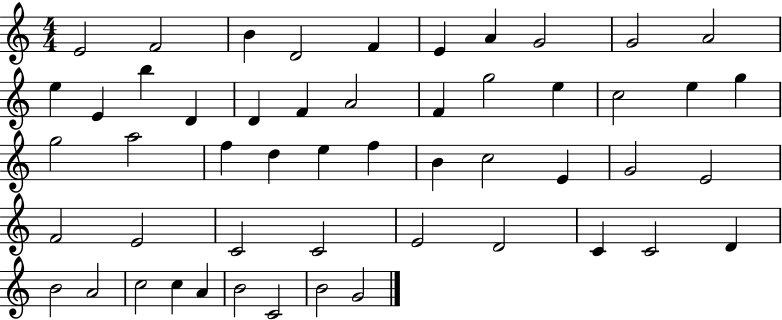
X:1
T:
M:4/4
L:1/8
K:C
E4 F4 | B2 D4 F2 | E2 A2 G4 | G4 A4 |
e2 E2 b2 D2 | D2 F2 A4 | F2 g4 e2 | c4 e2 g2 |
g4 a4 | f2 d2 e2 f2 | B2 c4 E2 | G4 E4 |
F4 E4 | C4 C4 | E4 D4 | C2 C4 D2 |
B4 A4 | c4 c2 A2 | B4 C4 | B4 G4 |]